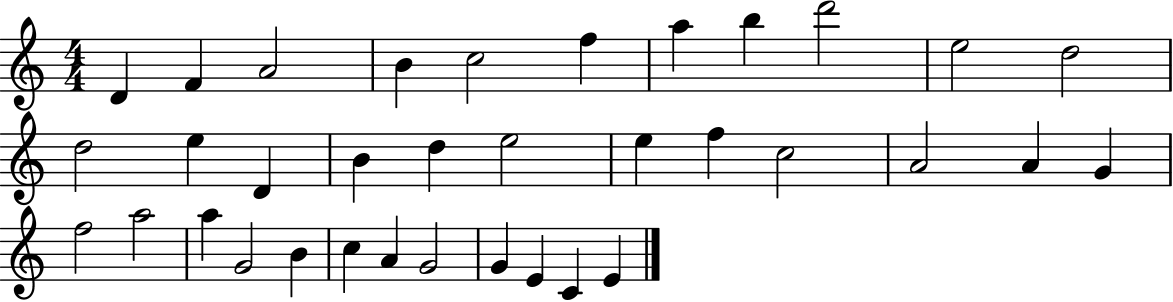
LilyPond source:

{
  \clef treble
  \numericTimeSignature
  \time 4/4
  \key c \major
  d'4 f'4 a'2 | b'4 c''2 f''4 | a''4 b''4 d'''2 | e''2 d''2 | \break d''2 e''4 d'4 | b'4 d''4 e''2 | e''4 f''4 c''2 | a'2 a'4 g'4 | \break f''2 a''2 | a''4 g'2 b'4 | c''4 a'4 g'2 | g'4 e'4 c'4 e'4 | \break \bar "|."
}